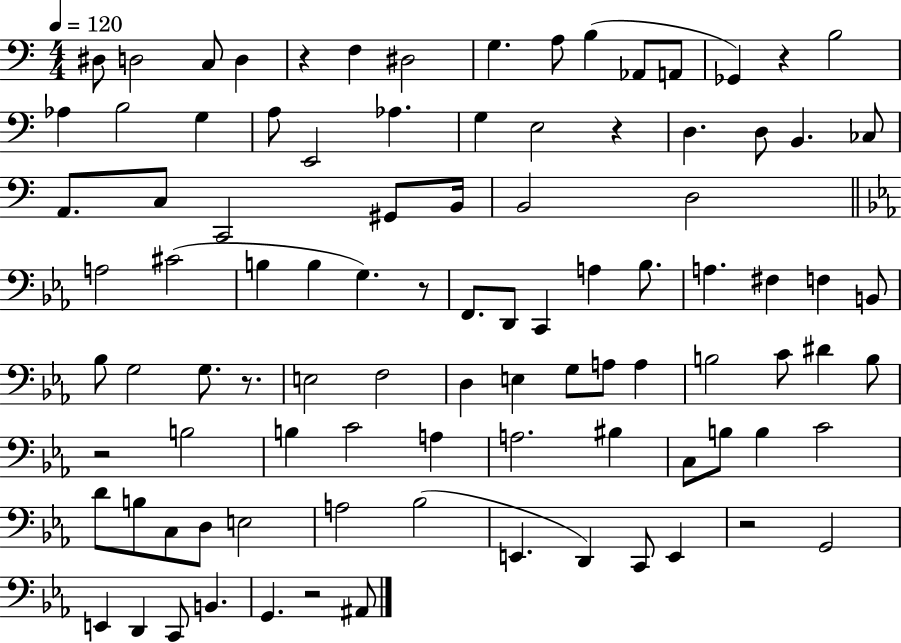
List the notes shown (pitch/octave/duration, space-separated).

D#3/e D3/h C3/e D3/q R/q F3/q D#3/h G3/q. A3/e B3/q Ab2/e A2/e Gb2/q R/q B3/h Ab3/q B3/h G3/q A3/e E2/h Ab3/q. G3/q E3/h R/q D3/q. D3/e B2/q. Cb3/e A2/e. C3/e C2/h G#2/e B2/s B2/h D3/h A3/h C#4/h B3/q B3/q G3/q. R/e F2/e. D2/e C2/q A3/q Bb3/e. A3/q. F#3/q F3/q B2/e Bb3/e G3/h G3/e. R/e. E3/h F3/h D3/q E3/q G3/e A3/e A3/q B3/h C4/e D#4/q B3/e R/h B3/h B3/q C4/h A3/q A3/h. B#3/q C3/e B3/e B3/q C4/h D4/e B3/e C3/e D3/e E3/h A3/h Bb3/h E2/q. D2/q C2/e E2/q R/h G2/h E2/q D2/q C2/e B2/q. G2/q. R/h A#2/e